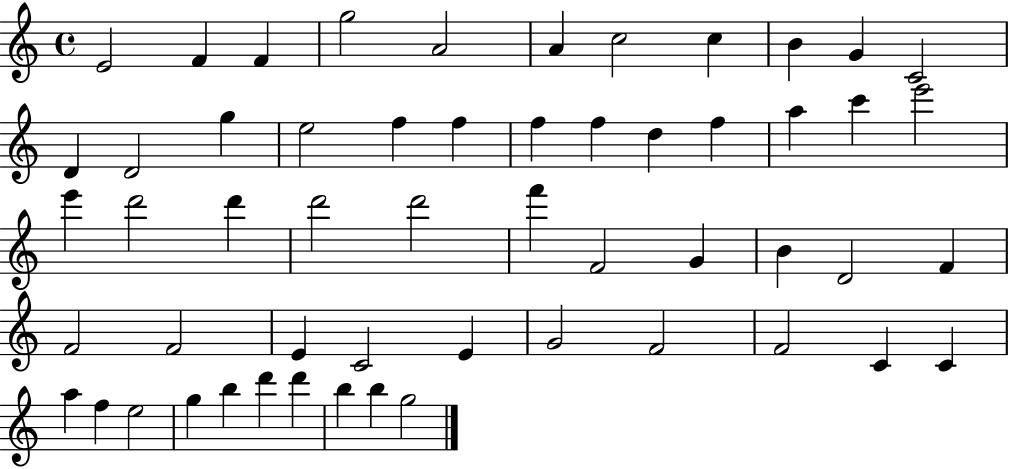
E4/h F4/q F4/q G5/h A4/h A4/q C5/h C5/q B4/q G4/q C4/h D4/q D4/h G5/q E5/h F5/q F5/q F5/q F5/q D5/q F5/q A5/q C6/q E6/h E6/q D6/h D6/q D6/h D6/h F6/q F4/h G4/q B4/q D4/h F4/q F4/h F4/h E4/q C4/h E4/q G4/h F4/h F4/h C4/q C4/q A5/q F5/q E5/h G5/q B5/q D6/q D6/q B5/q B5/q G5/h